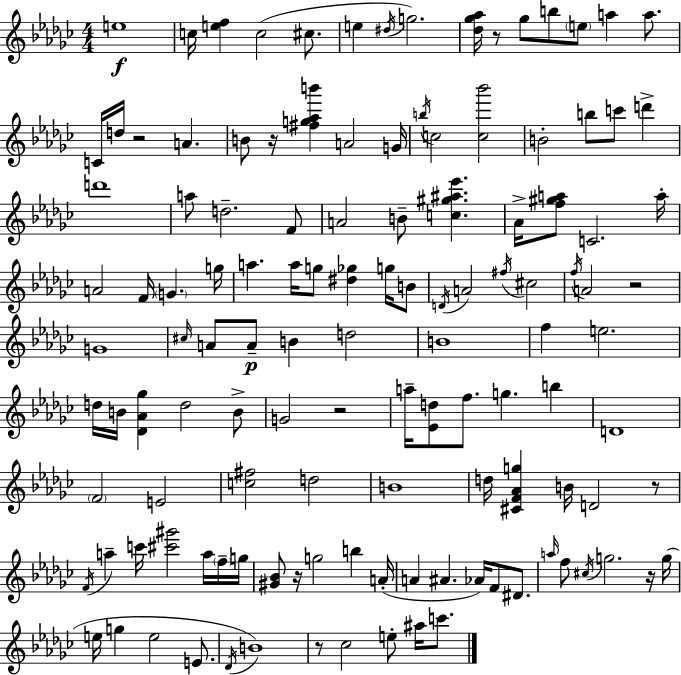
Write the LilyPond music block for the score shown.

{
  \clef treble
  \numericTimeSignature
  \time 4/4
  \key ees \minor
  e''1\f | c''16 <e'' f''>4 c''2( cis''8. | e''4 \acciaccatura { dis''16 } g''2.) | <des'' ges'' aes''>16 r8 ges''8 b''8 \parenthesize e''8 a''4 a''8. | \break c'16 d''16 r2 a'4. | b'8 r16 <fis'' g'' aes'' b'''>4 a'2 g'16 | \acciaccatura { b''16 } c''2 <c'' bes'''>2 | b'2-. b''8 c'''8 d'''4-> | \break d'''1 | a''8 d''2.-- f'8 | a'2 b'8-- <c'' gis'' ais'' ees'''>4. | aes'16-> <f'' gis'' a''>8 c'2. a''16-. | \break a'2 f'16 \parenthesize g'4. g''16 | a''4. a''16 g''8 <dis'' ges''>4 g''16 b'8 | \acciaccatura { d'16 } a'2 \acciaccatura { fis''16 } cis''2 | \acciaccatura { f''16 } a'2 r2 | \break g'1 | \grace { cis''16 } a'8 a'8--\p b'4 d''2 | b'1 | f''4 e''2. | \break d''16 b'16 <des' aes' ges''>4 d''2 b'8-> | g'2 r2 | a''16-- <ees' d''>8 f''8. g''4. b''4 | d'1 | \break \parenthesize f'2 e'2 | <c'' fis''>2 d''2 | b'1 | d''16 <cis' f' aes' g''>4 b'16 d'2 r8 | \break \acciaccatura { f'16 } a''4-- c'''16 <cis''' gis'''>2 a''16 \parenthesize f''16-- g''16 | <gis' bes'>8 r16 g''2 b''4 a'16-.( | a'4 ais'4. aes'16) f'8 dis'8. | \grace { a''16 } f''8 \acciaccatura { cis''16 } g''2. r16 g''16( | \break e''16 g''4 e''2 e'8. | \acciaccatura { des'16 }) b'1 | r8 ces''2 e''8-. ais''16 c'''8. | \bar "|."
}